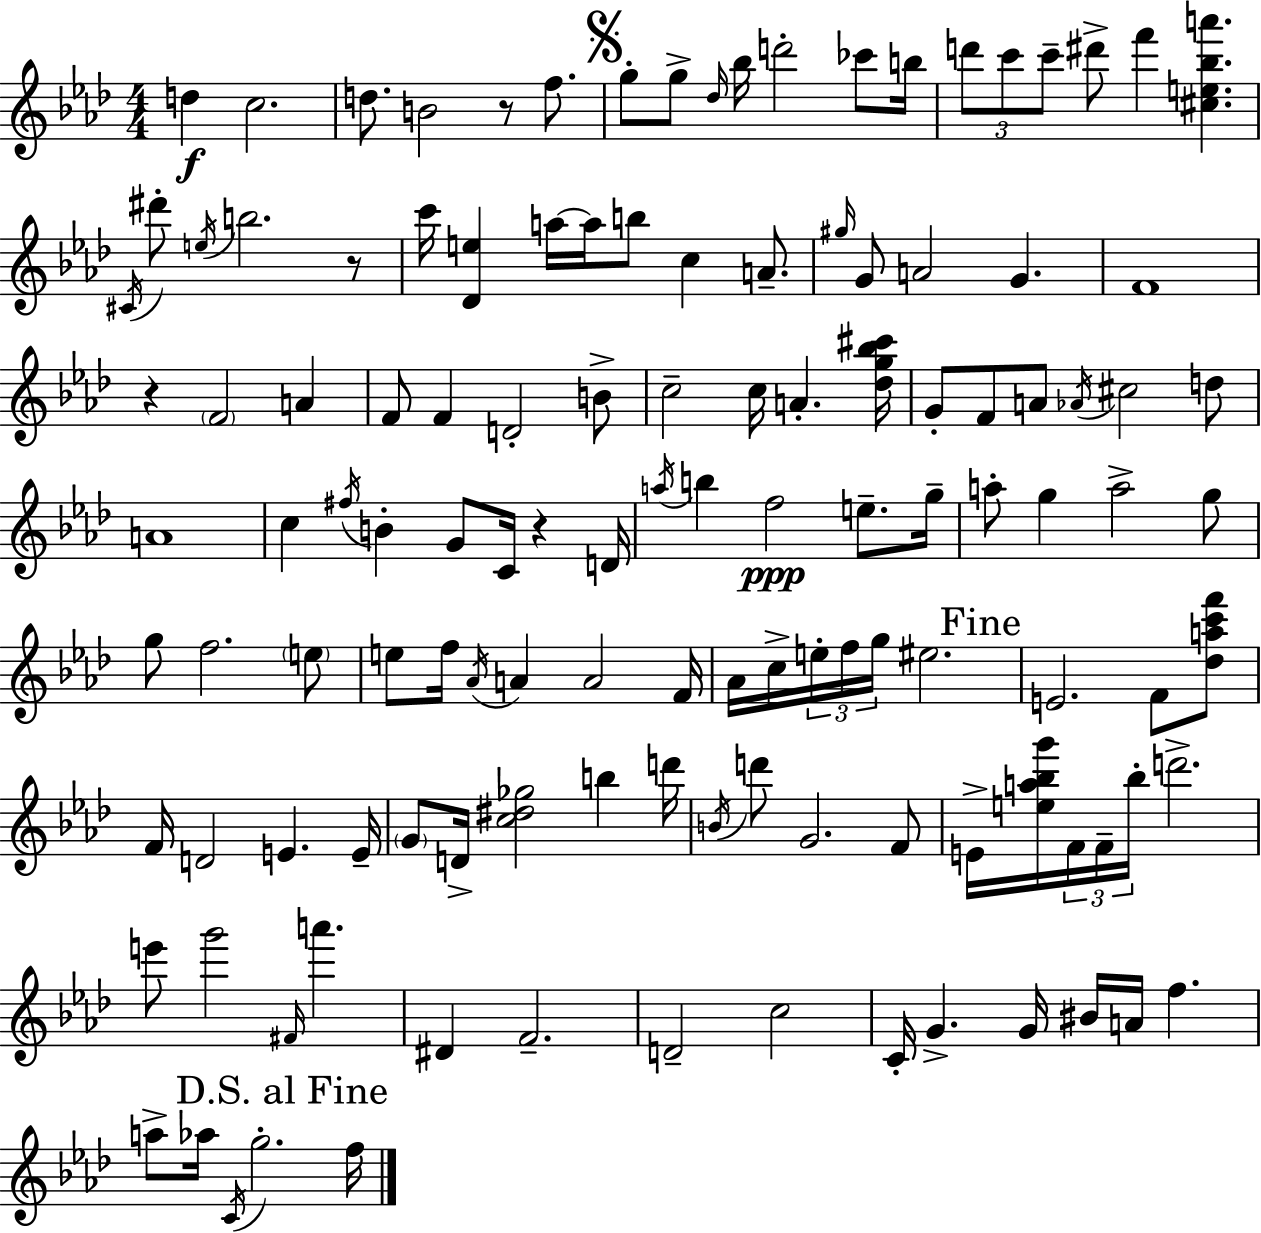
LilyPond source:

{
  \clef treble
  \numericTimeSignature
  \time 4/4
  \key f \minor
  d''4\f c''2. | d''8. b'2 r8 f''8. | \mark \markup { \musicglyph "scripts.segno" } g''8-. g''8-> \grace { des''16 } bes''16 d'''2-. ces'''8 b''16 | \tuplet 3/2 { d'''8 c'''8 c'''8-- } dis'''8-> f'''4 <cis'' e'' bes'' a'''>4. | \break \acciaccatura { cis'16 } dis'''8-. \acciaccatura { e''16 } b''2. r8 | c'''16 <des' e''>4 a''16~ a''16 b''8 c''4 a'8.-- | \grace { gis''16 } g'8 a'2 g'4. | f'1 | \break r4 \parenthesize f'2 a'4 | f'8 f'4 d'2-. b'8-> | c''2-- c''16 a'4.-. <des'' g'' bes'' cis'''>16 | g'8-. f'8 a'8 \acciaccatura { aes'16 } cis''2 d''8 | \break a'1 | c''4 \acciaccatura { fis''16 } b'4-. g'8 c'16 r4 d'16 | \acciaccatura { a''16 } b''4 f''2\ppp e''8.-- g''16-- | a''8-. g''4 a''2-> g''8 | \break g''8 f''2. \parenthesize e''8 | e''8 f''16 \acciaccatura { aes'16 } a'4 a'2 f'16 | aes'16 c''16-> \tuplet 3/2 { e''16-. f''16 g''16 } eis''2. | \once \override Score.RehearsalMark.break-visibility = #begin-of-line-invisible \once \override Score.RehearsalMark.self-alignment-X = #RIGHT \mark "Fine" e'2. f'8 <des'' a'' c''' f'''>8 | \break f'16 d'2 e'4. e'16-- | \parenthesize g'8 d'16-> <c'' dis'' ges''>2 b''4 d'''16 | \acciaccatura { b'16 } d'''8 g'2. f'8 | e'16-> <e'' a'' bes'' g'''>16 \tuplet 3/2 { f'16 f'16-- bes''16-. } d'''2.-> | \break e'''8 g'''2 \grace { fis'16 } a'''4. | dis'4 f'2.-- | d'2-- c''2 | c'16-. g'4.-> g'16 bis'16 a'16 f''4. | \break a''8-> aes''16 \acciaccatura { c'16 } g''2.-. f''16 | \once \override Score.RehearsalMark.break-visibility = #begin-of-line-invisible \once \override Score.RehearsalMark.self-alignment-X = #RIGHT \mark "D.S. al Fine" \bar "|."
}